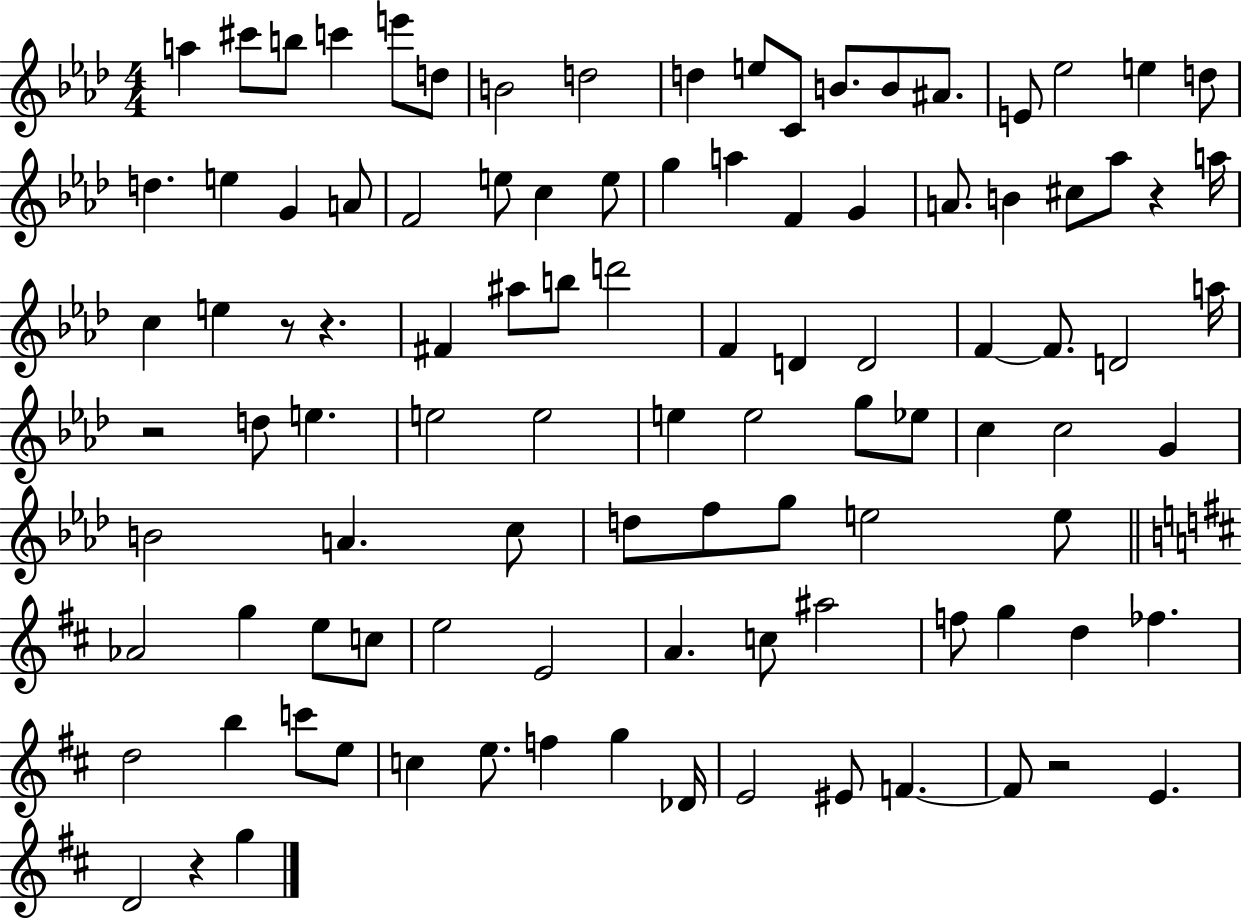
A5/q C#6/e B5/e C6/q E6/e D5/e B4/h D5/h D5/q E5/e C4/e B4/e. B4/e A#4/e. E4/e Eb5/h E5/q D5/e D5/q. E5/q G4/q A4/e F4/h E5/e C5/q E5/e G5/q A5/q F4/q G4/q A4/e. B4/q C#5/e Ab5/e R/q A5/s C5/q E5/q R/e R/q. F#4/q A#5/e B5/e D6/h F4/q D4/q D4/h F4/q F4/e. D4/h A5/s R/h D5/e E5/q. E5/h E5/h E5/q E5/h G5/e Eb5/e C5/q C5/h G4/q B4/h A4/q. C5/e D5/e F5/e G5/e E5/h E5/e Ab4/h G5/q E5/e C5/e E5/h E4/h A4/q. C5/e A#5/h F5/e G5/q D5/q Fb5/q. D5/h B5/q C6/e E5/e C5/q E5/e. F5/q G5/q Db4/s E4/h E#4/e F4/q. F4/e R/h E4/q. D4/h R/q G5/q